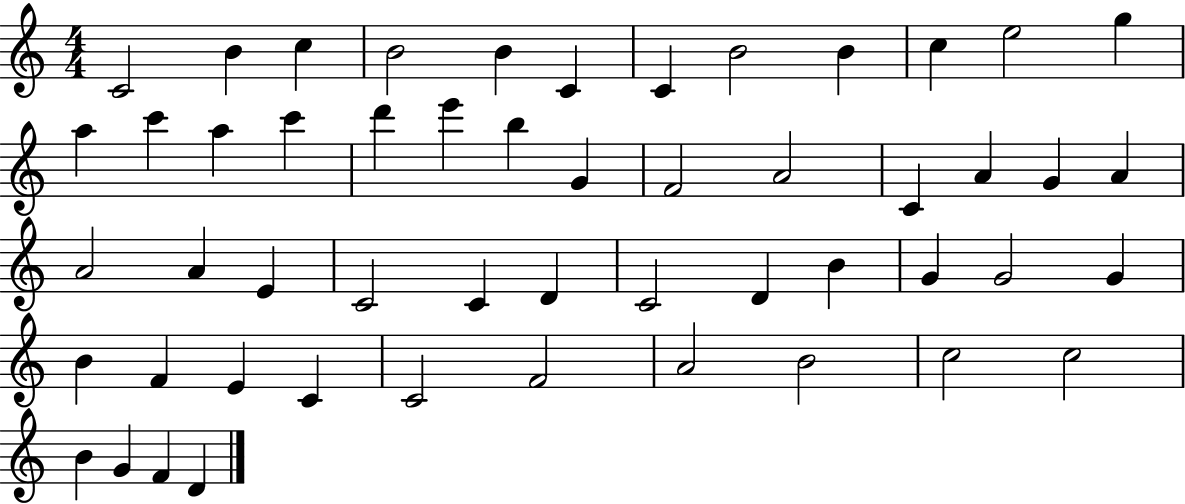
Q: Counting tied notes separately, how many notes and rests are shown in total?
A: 52